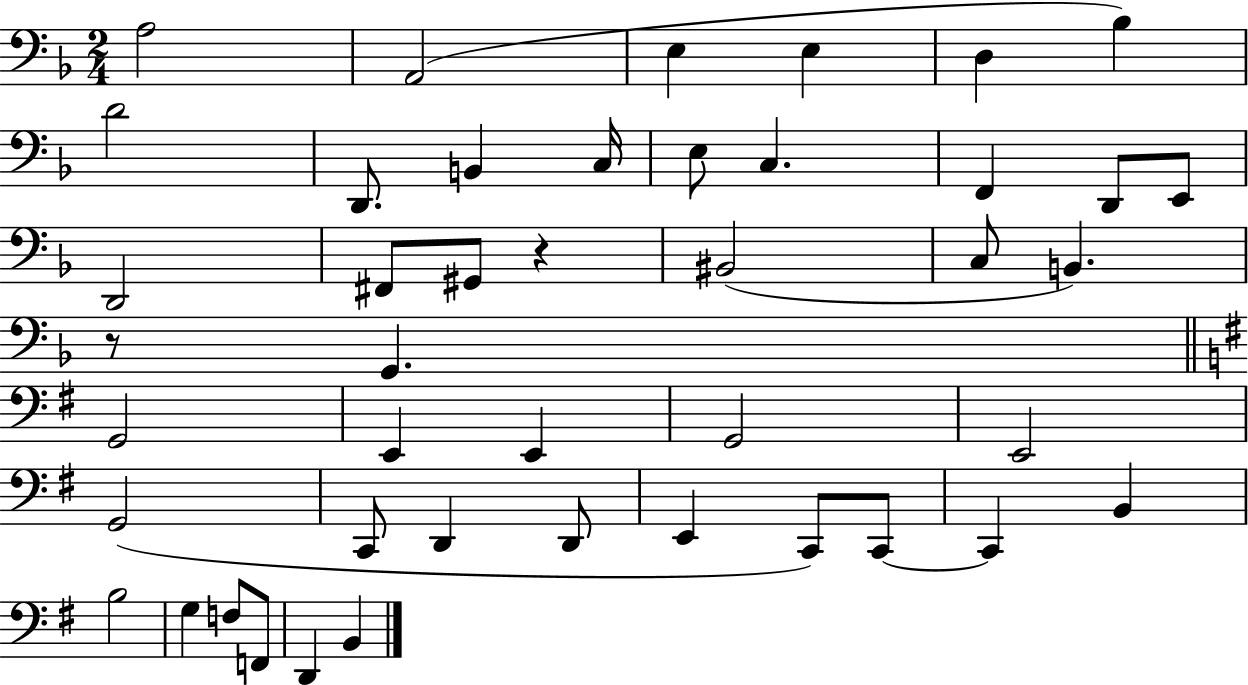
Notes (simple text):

A3/h A2/h E3/q E3/q D3/q Bb3/q D4/h D2/e. B2/q C3/s E3/e C3/q. F2/q D2/e E2/e D2/h F#2/e G#2/e R/q B#2/h C3/e B2/q. R/e G2/q. G2/h E2/q E2/q G2/h E2/h G2/h C2/e D2/q D2/e E2/q C2/e C2/e C2/q B2/q B3/h G3/q F3/e F2/e D2/q B2/q